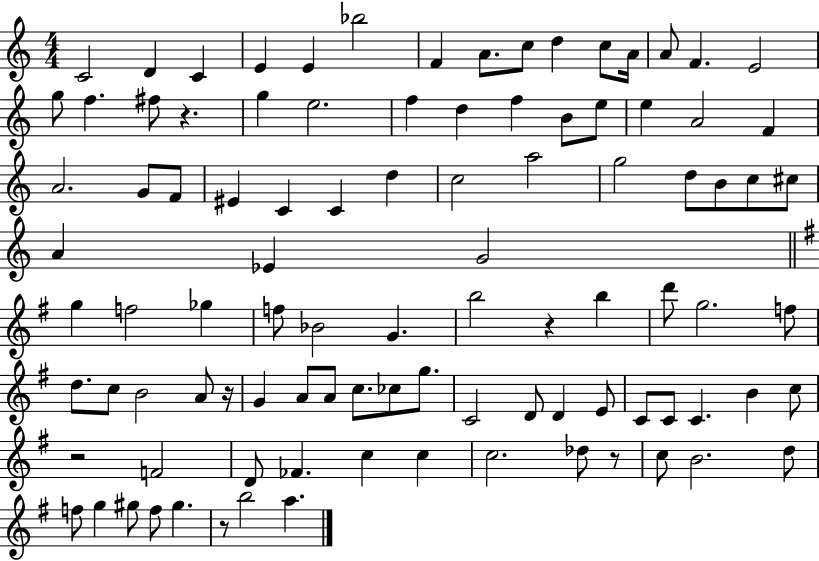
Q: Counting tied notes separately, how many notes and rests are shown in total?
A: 98